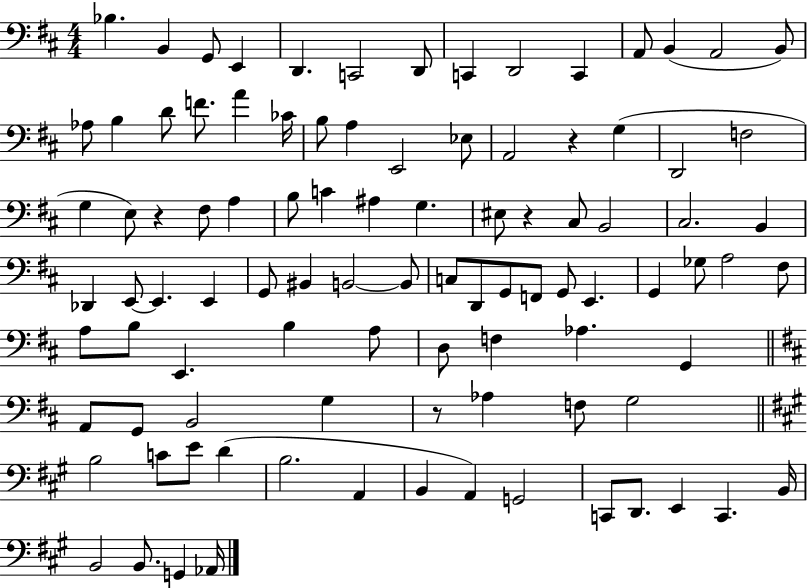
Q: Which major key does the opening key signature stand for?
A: D major